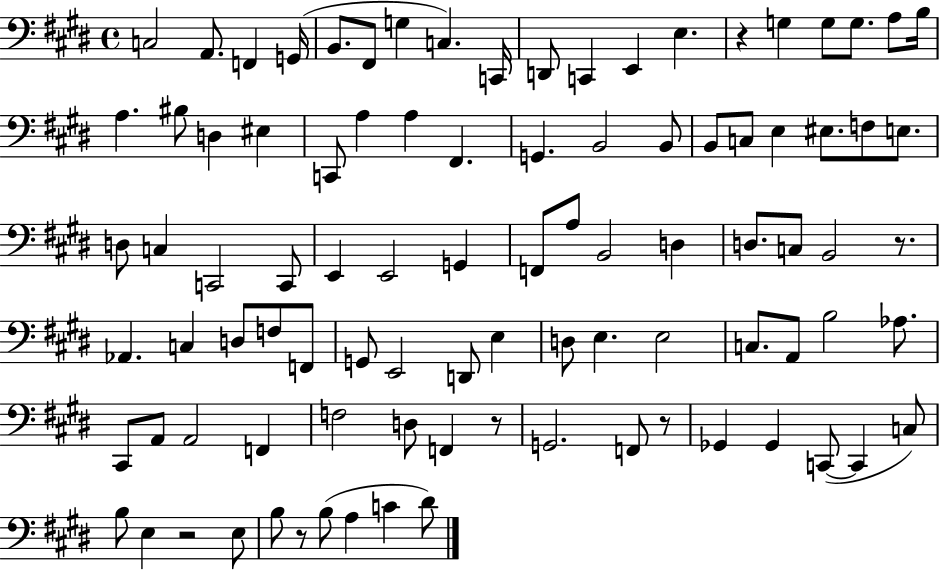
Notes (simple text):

C3/h A2/e. F2/q G2/s B2/e. F#2/e G3/q C3/q. C2/s D2/e C2/q E2/q E3/q. R/q G3/q G3/e G3/e. A3/e B3/s A3/q. B#3/e D3/q E#3/q C2/e A3/q A3/q F#2/q. G2/q. B2/h B2/e B2/e C3/e E3/q E#3/e. F3/e E3/e. D3/e C3/q C2/h C2/e E2/q E2/h G2/q F2/e A3/e B2/h D3/q D3/e. C3/e B2/h R/e. Ab2/q. C3/q D3/e F3/e F2/e G2/e E2/h D2/e E3/q D3/e E3/q. E3/h C3/e. A2/e B3/h Ab3/e. C#2/e A2/e A2/h F2/q F3/h D3/e F2/q R/e G2/h. F2/e R/e Gb2/q Gb2/q C2/e C2/q C3/e B3/e E3/q R/h E3/e B3/e R/e B3/e A3/q C4/q D#4/e